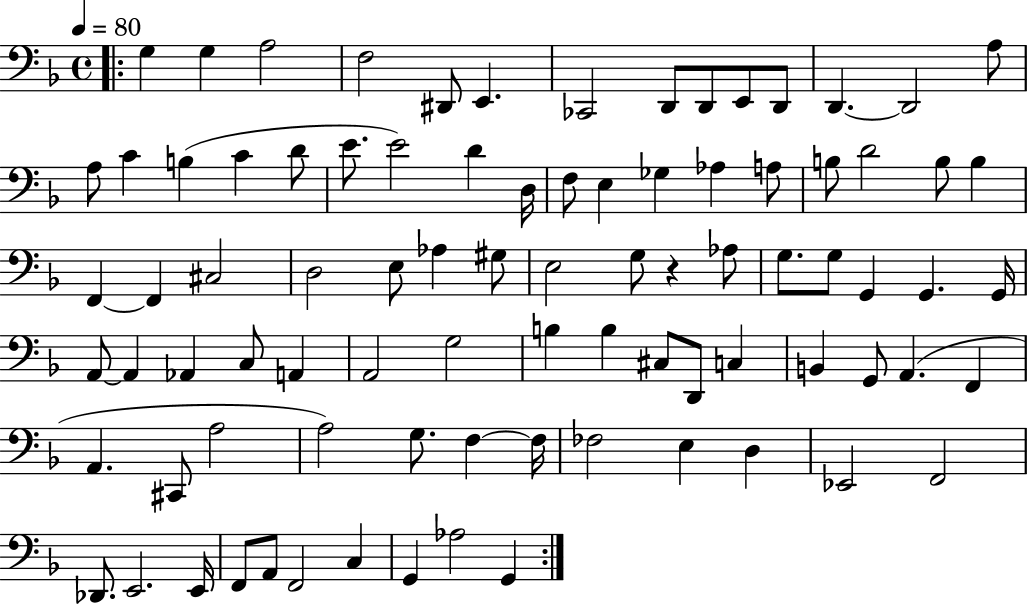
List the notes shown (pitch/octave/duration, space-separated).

G3/q G3/q A3/h F3/h D#2/e E2/q. Cb2/h D2/e D2/e E2/e D2/e D2/q. D2/h A3/e A3/e C4/q B3/q C4/q D4/e E4/e. E4/h D4/q D3/s F3/e E3/q Gb3/q Ab3/q A3/e B3/e D4/h B3/e B3/q F2/q F2/q C#3/h D3/h E3/e Ab3/q G#3/e E3/h G3/e R/q Ab3/e G3/e. G3/e G2/q G2/q. G2/s A2/e A2/q Ab2/q C3/e A2/q A2/h G3/h B3/q B3/q C#3/e D2/e C3/q B2/q G2/e A2/q. F2/q A2/q. C#2/e A3/h A3/h G3/e. F3/q F3/s Fb3/h E3/q D3/q Eb2/h F2/h Db2/e. E2/h. E2/s F2/e A2/e F2/h C3/q G2/q Ab3/h G2/q